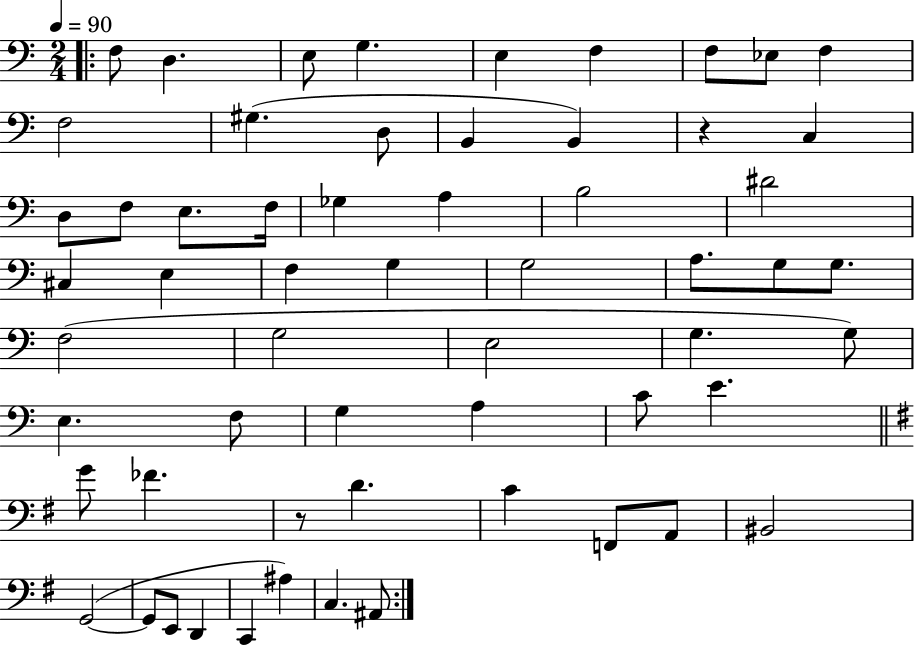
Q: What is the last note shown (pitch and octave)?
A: A#2